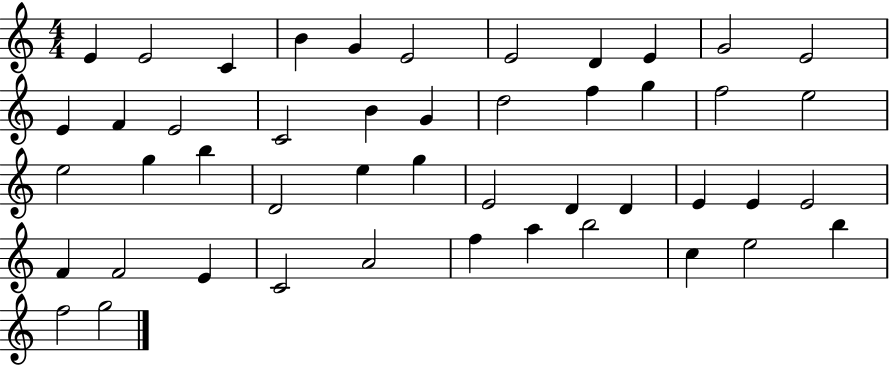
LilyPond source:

{
  \clef treble
  \numericTimeSignature
  \time 4/4
  \key c \major
  e'4 e'2 c'4 | b'4 g'4 e'2 | e'2 d'4 e'4 | g'2 e'2 | \break e'4 f'4 e'2 | c'2 b'4 g'4 | d''2 f''4 g''4 | f''2 e''2 | \break e''2 g''4 b''4 | d'2 e''4 g''4 | e'2 d'4 d'4 | e'4 e'4 e'2 | \break f'4 f'2 e'4 | c'2 a'2 | f''4 a''4 b''2 | c''4 e''2 b''4 | \break f''2 g''2 | \bar "|."
}